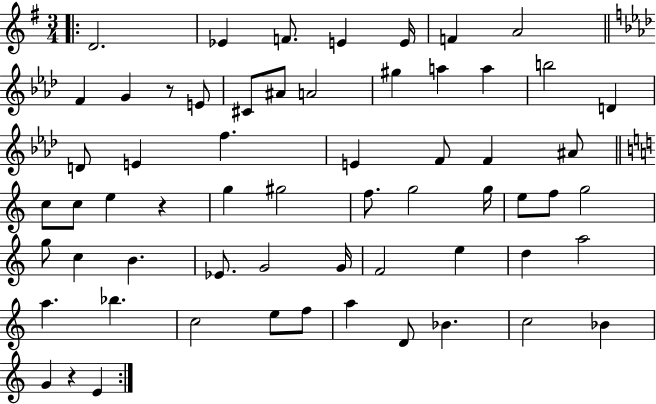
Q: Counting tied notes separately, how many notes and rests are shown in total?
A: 61